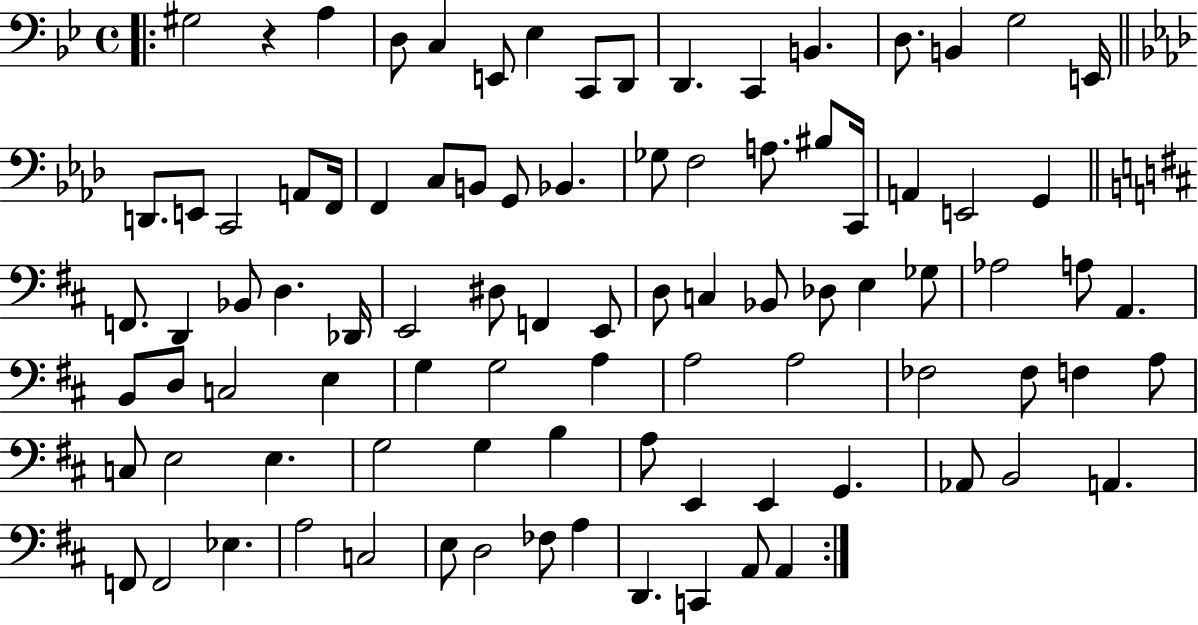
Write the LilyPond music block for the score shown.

{
  \clef bass
  \time 4/4
  \defaultTimeSignature
  \key bes \major
  \repeat volta 2 { \bar ".|:" gis2 r4 a4 | d8 c4 e,8 ees4 c,8 d,8 | d,4. c,4 b,4. | d8. b,4 g2 e,16 | \break \bar "||" \break \key f \minor d,8. e,8 c,2 a,8 f,16 | f,4 c8 b,8 g,8 bes,4. | ges8 f2 a8. bis8 c,16 | a,4 e,2 g,4 | \break \bar "||" \break \key b \minor f,8. d,4 bes,8 d4. des,16 | e,2 dis8 f,4 e,8 | d8 c4 bes,8 des8 e4 ges8 | aes2 a8 a,4. | \break b,8 d8 c2 e4 | g4 g2 a4 | a2 a2 | fes2 fes8 f4 a8 | \break c8 e2 e4. | g2 g4 b4 | a8 e,4 e,4 g,4. | aes,8 b,2 a,4. | \break f,8 f,2 ees4. | a2 c2 | e8 d2 fes8 a4 | d,4. c,4 a,8 a,4 | \break }
}